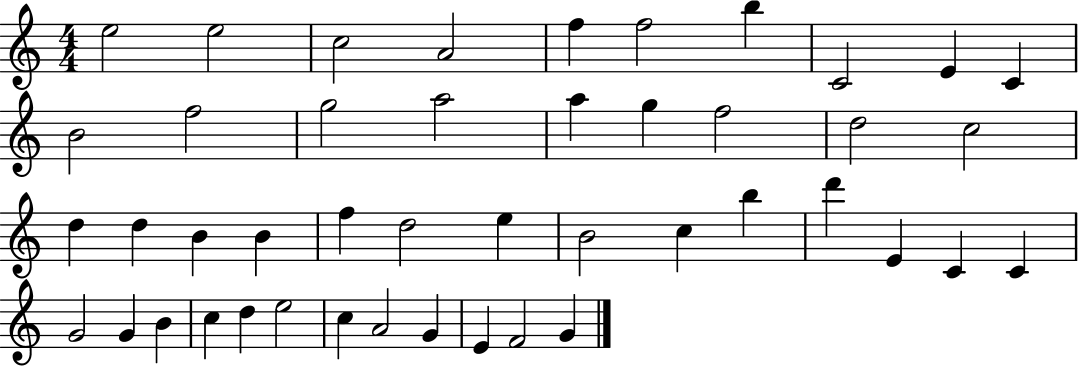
E5/h E5/h C5/h A4/h F5/q F5/h B5/q C4/h E4/q C4/q B4/h F5/h G5/h A5/h A5/q G5/q F5/h D5/h C5/h D5/q D5/q B4/q B4/q F5/q D5/h E5/q B4/h C5/q B5/q D6/q E4/q C4/q C4/q G4/h G4/q B4/q C5/q D5/q E5/h C5/q A4/h G4/q E4/q F4/h G4/q